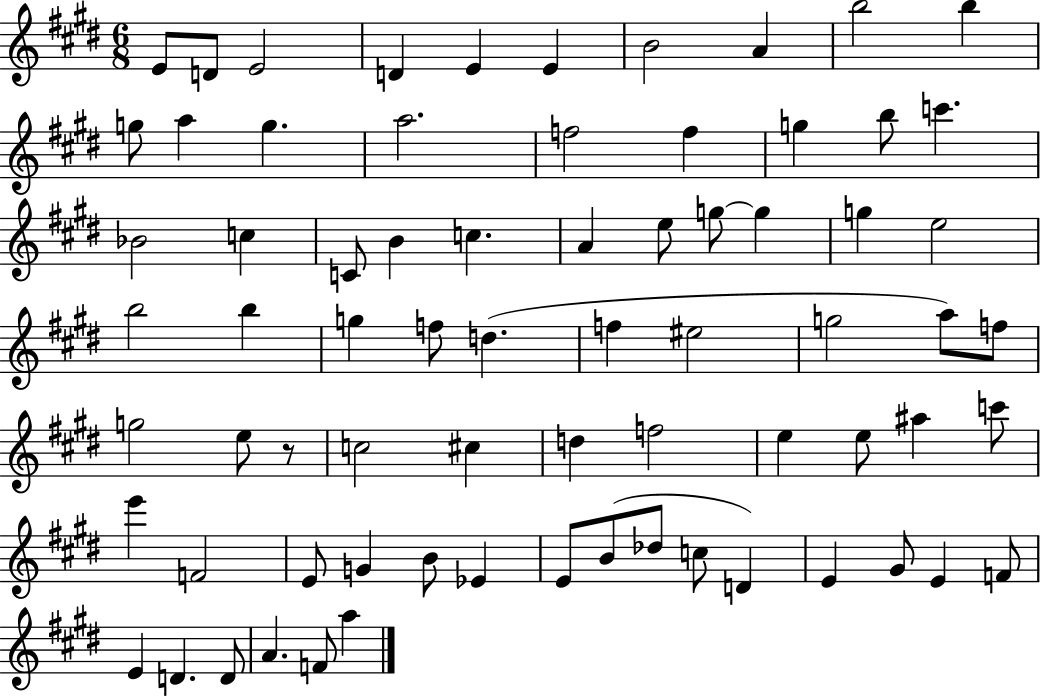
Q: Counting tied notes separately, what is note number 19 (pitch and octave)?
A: C6